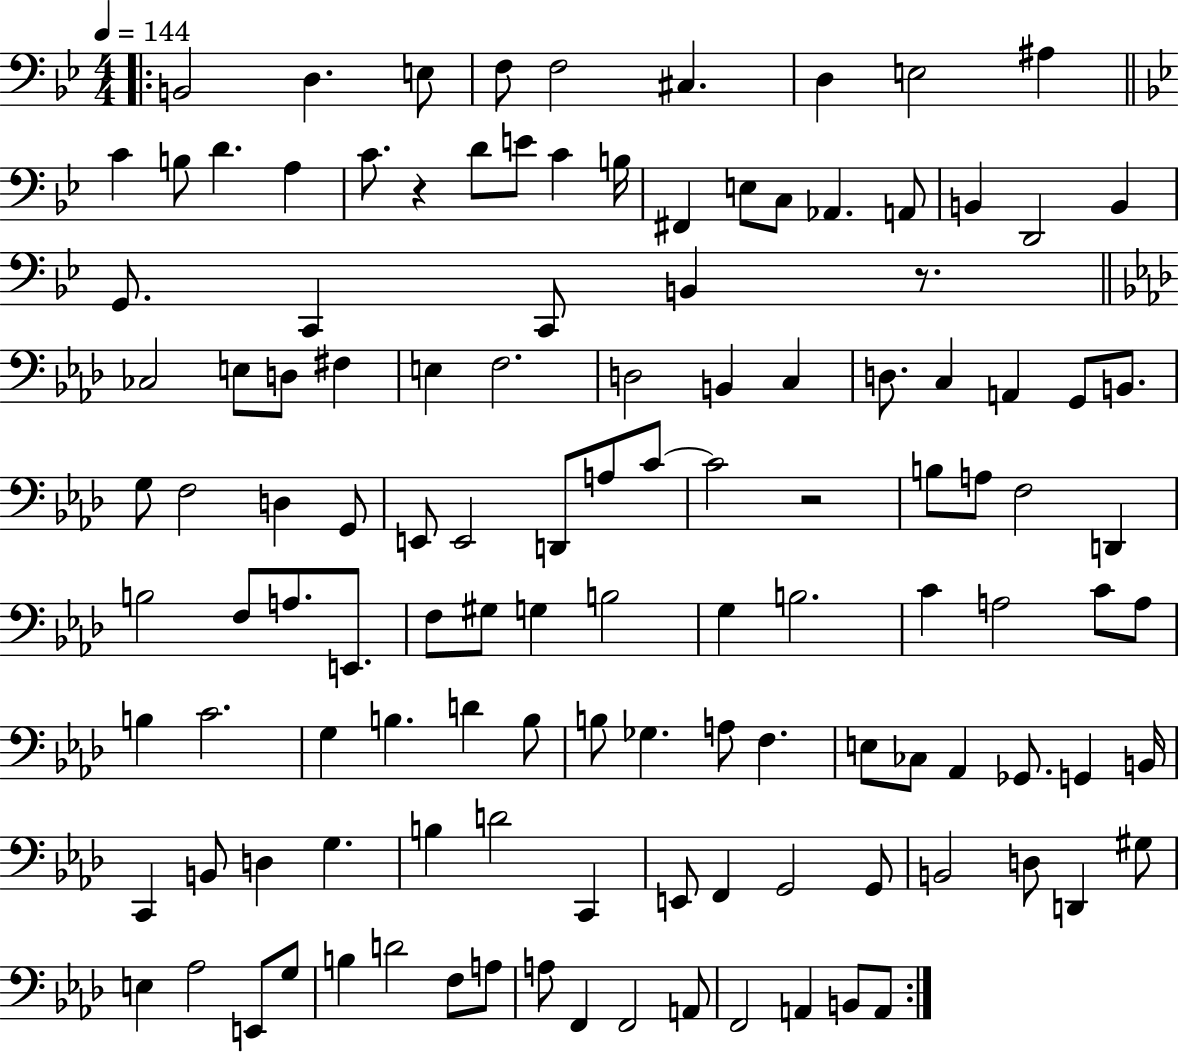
B2/h D3/q. E3/e F3/e F3/h C#3/q. D3/q E3/h A#3/q C4/q B3/e D4/q. A3/q C4/e. R/q D4/e E4/e C4/q B3/s F#2/q E3/e C3/e Ab2/q. A2/e B2/q D2/h B2/q G2/e. C2/q C2/e B2/q R/e. Cb3/h E3/e D3/e F#3/q E3/q F3/h. D3/h B2/q C3/q D3/e. C3/q A2/q G2/e B2/e. G3/e F3/h D3/q G2/e E2/e E2/h D2/e A3/e C4/e C4/h R/h B3/e A3/e F3/h D2/q B3/h F3/e A3/e. E2/e. F3/e G#3/e G3/q B3/h G3/q B3/h. C4/q A3/h C4/e A3/e B3/q C4/h. G3/q B3/q. D4/q B3/e B3/e Gb3/q. A3/e F3/q. E3/e Cb3/e Ab2/q Gb2/e. G2/q B2/s C2/q B2/e D3/q G3/q. B3/q D4/h C2/q E2/e F2/q G2/h G2/e B2/h D3/e D2/q G#3/e E3/q Ab3/h E2/e G3/e B3/q D4/h F3/e A3/e A3/e F2/q F2/h A2/e F2/h A2/q B2/e A2/e